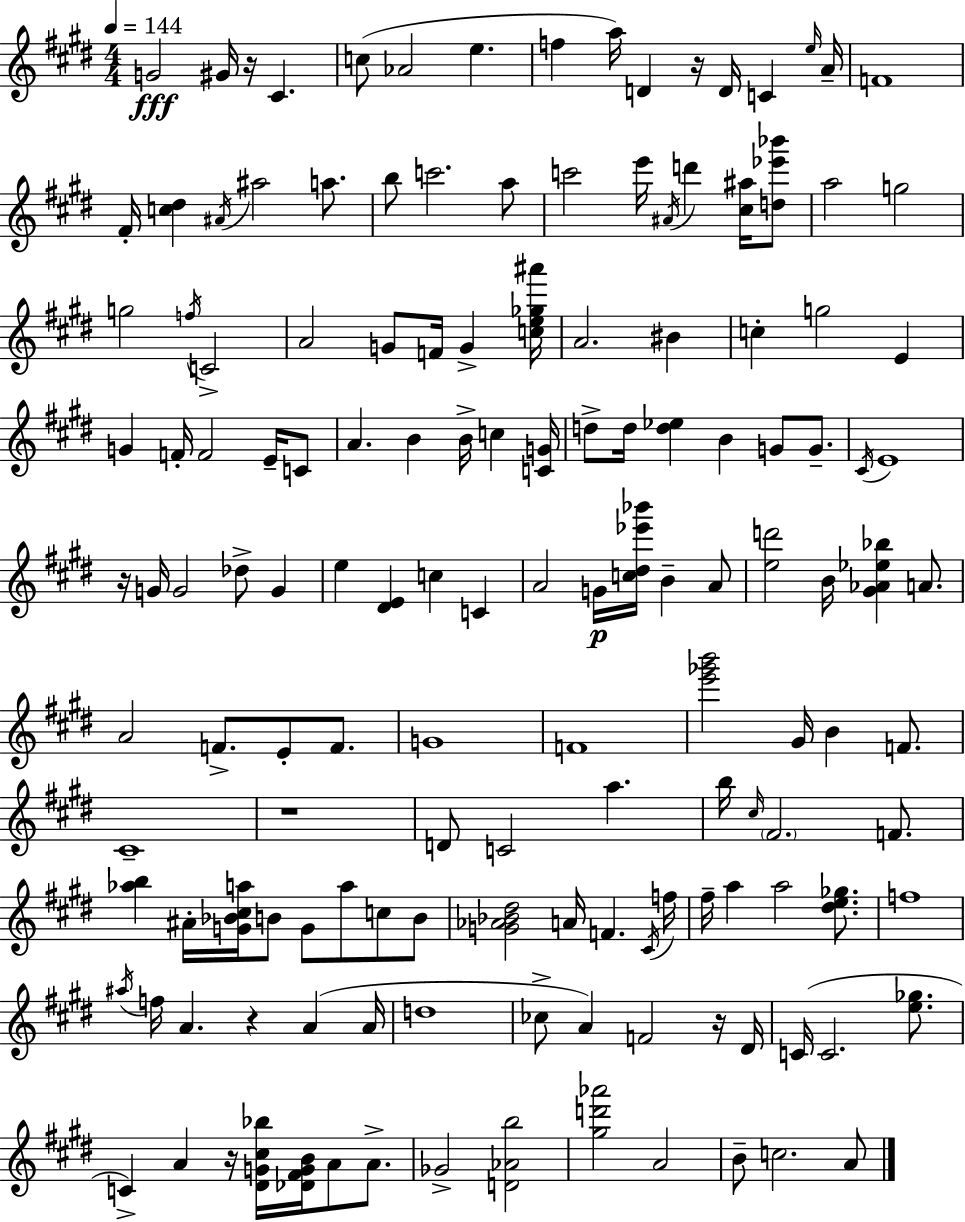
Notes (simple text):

G4/h G#4/s R/s C#4/q. C5/e Ab4/h E5/q. F5/q A5/s D4/q R/s D4/s C4/q {E5/s} A4/s F4/w F#4/s [C5,D#5]/q {A#4/s} A#5/h A5/e. B5/e C6/h. A5/e C6/h E6/s {A#4/s} D6/q [C#5,A#5]/s [D5,Eb6,Bb6]/e A5/h G5/h G5/h {F5/s} C4/h A4/h G4/e F4/s G4/q [C5,E5,Gb5,A#6]/s A4/h. B#4/q C5/q G5/h E4/q G4/q F4/s F4/h E4/s C4/e A4/q. B4/q B4/s C5/q [C4,G4]/s D5/e D5/s [D5,Eb5]/q B4/q G4/e G4/e. {C#4/s} E4/w R/s G4/s G4/h Db5/e G4/q E5/q [D#4,E4]/q C5/q C4/q A4/h G4/s [C5,D#5,Eb6,Bb6]/s B4/q A4/e [E5,D6]/h B4/s [G#4,Ab4,Eb5,Bb5]/q A4/e. A4/h F4/e. E4/e F4/e. G4/w F4/w [E6,Gb6,B6]/h G#4/s B4/q F4/e. C#4/w R/w D4/e C4/h A5/q. B5/s {C#5/s} F#4/h. F4/e. [Ab5,B5]/q A#4/s [G4,Bb4,C#5,A5]/s B4/e G4/e A5/e C5/e B4/e [G4,Ab4,Bb4,D#5]/h A4/s F4/q. {C#4/s} F5/s F#5/s A5/q A5/h [D#5,E5,Gb5]/e. F5/w {A#5/s} F5/s A4/q. R/q A4/q A4/s D5/w Cb5/e A4/q F4/h R/s D#4/s C4/s C4/h. [E5,Gb5]/e. C4/q A4/q R/s [D#4,G4,C#5,Bb5]/s [Db4,F#4,G4,B4]/s A4/e A4/e. Gb4/h [D4,Ab4,B5]/h [G#5,D6,Ab6]/h A4/h B4/e C5/h. A4/e